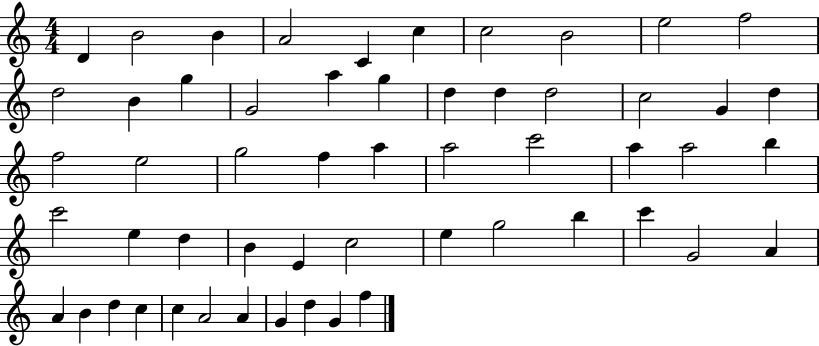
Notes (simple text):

D4/q B4/h B4/q A4/h C4/q C5/q C5/h B4/h E5/h F5/h D5/h B4/q G5/q G4/h A5/q G5/q D5/q D5/q D5/h C5/h G4/q D5/q F5/h E5/h G5/h F5/q A5/q A5/h C6/h A5/q A5/h B5/q C6/h E5/q D5/q B4/q E4/q C5/h E5/q G5/h B5/q C6/q G4/h A4/q A4/q B4/q D5/q C5/q C5/q A4/h A4/q G4/q D5/q G4/q F5/q